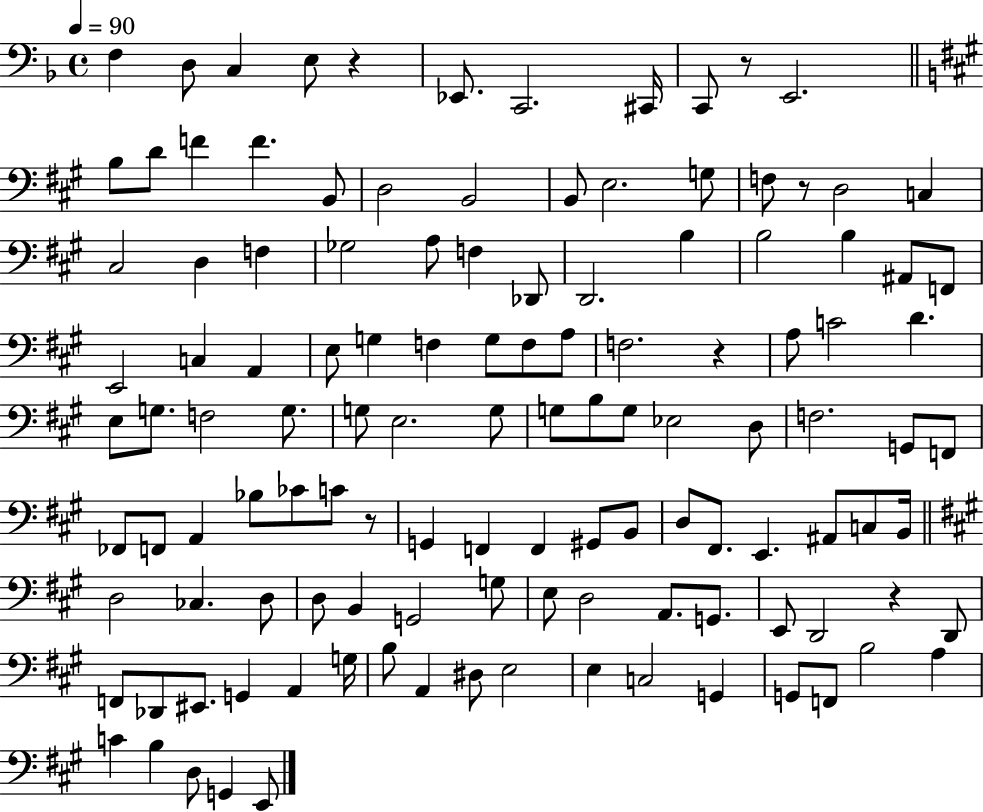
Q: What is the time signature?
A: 4/4